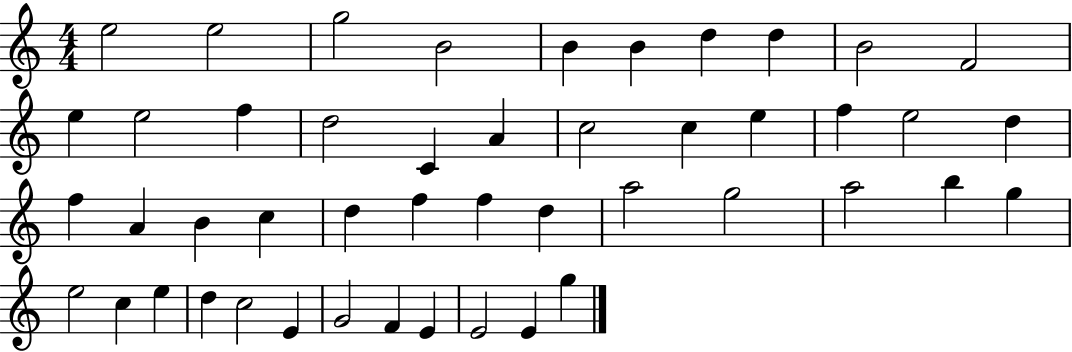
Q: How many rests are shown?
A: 0